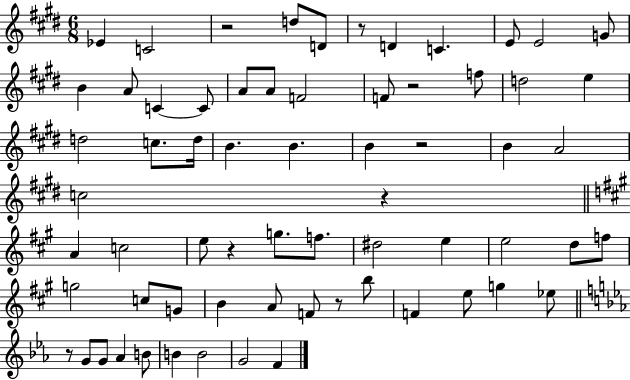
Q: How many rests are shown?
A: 8